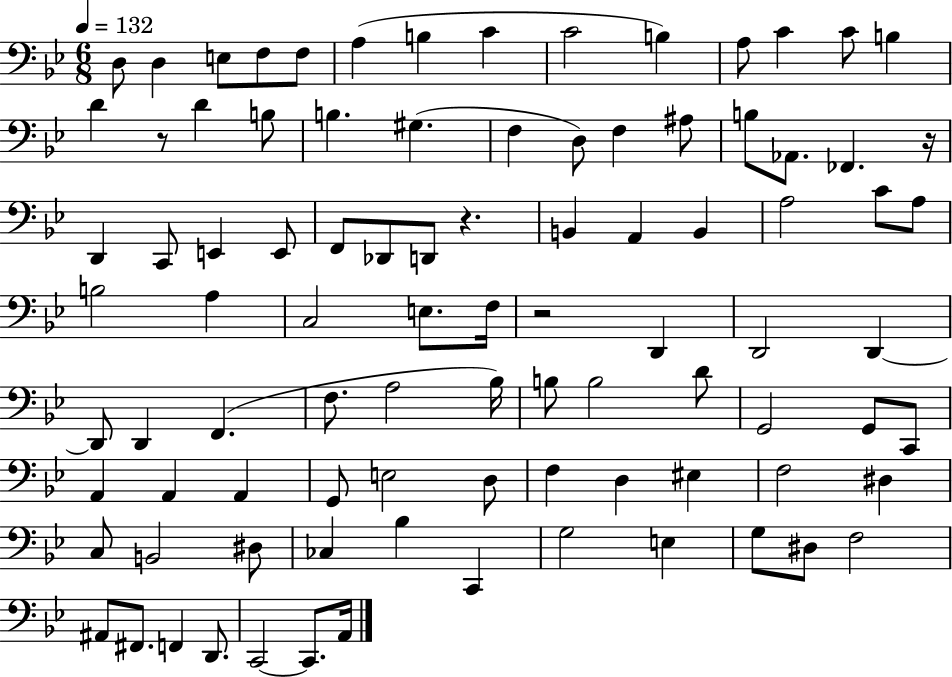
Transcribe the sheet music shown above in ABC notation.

X:1
T:
M:6/8
L:1/8
Q:1/4=132
K:Bb clef=bass
D, D,2 =E, F, F, | (A,2 =B,2 C2 | C4 =B,2) | A, C2 C =B,2 |
D2 z D2 =B, | =B,3 (^G,3 | F,2 D,) F,2 ^A, | =B, _A,,3/2 _F,,3 z/2 |
D,,2 C,, =E,,2 =E,, | F,, _D,, =D,, z3 | =B,,2 A,,2 =B,,2 | A,4 C A, |
=B,4 A,2 | C,4 =E,3/2 F,/2 | z4 D,,2 | D,,4 D,,2- |
D,, D,,2 (F,,3 | F,3/2 A,4 B,/2) | =B, =B,4 D | G,,4 G,, C,, |
A,,2 A,,2 A,,2 | G,, =E,4 D, | F,2 D,2 ^E,2 | F,4 ^D,2 |
C, =B,,4 ^D, | _C,2 B,2 =C,,2 | G,4 =E,2 | G, ^D, F,4 |
^A,, ^F,,3/2 =F,,2 D,,3/2 | C,,4- C,,3/2 A,,/2 |]